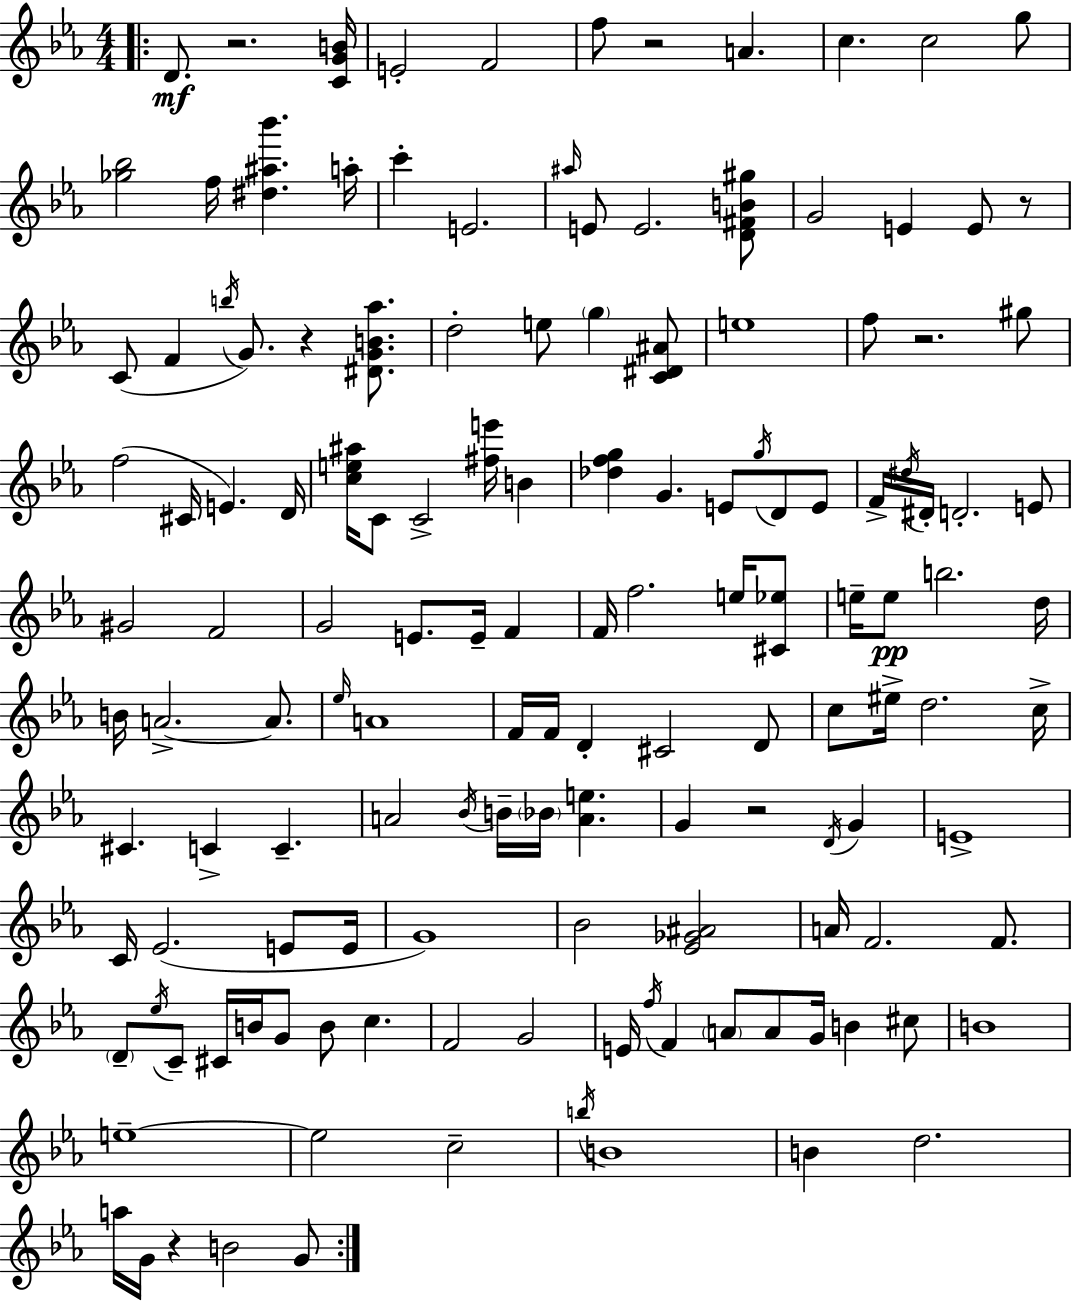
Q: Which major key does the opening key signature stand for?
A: Eb major